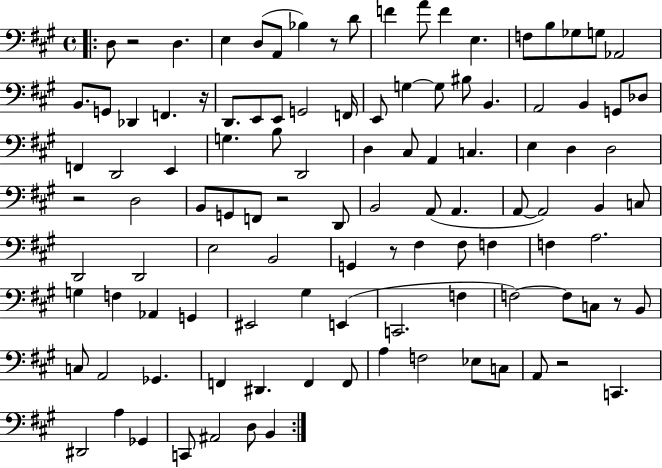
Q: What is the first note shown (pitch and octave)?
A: D3